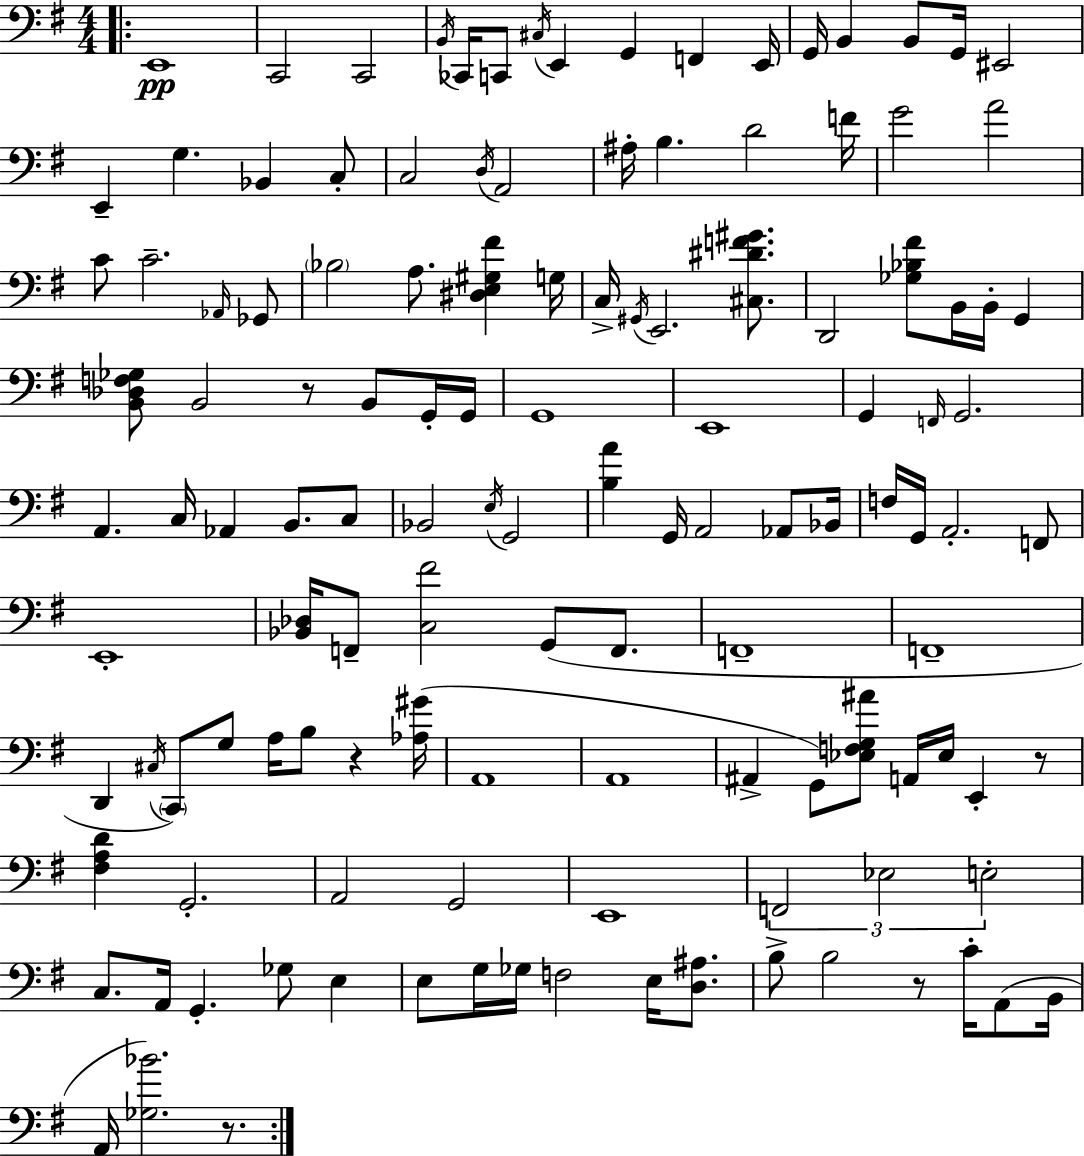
{
  \clef bass
  \numericTimeSignature
  \time 4/4
  \key e \minor
  \repeat volta 2 { \bar ".|:" e,1\pp | c,2 c,2 | \acciaccatura { b,16 } ces,16 c,8 \acciaccatura { cis16 } e,4 g,4 f,4 e,16 | g,16 b,4 b,8 g,16 eis,2 | \break e,4-- g4. bes,4 c8-. | c2 \acciaccatura { d16 } a,2 | ais16-. b4. d'2 f'16 | g'2 a'2 | \break c'8 c'2.-- \grace { aes,16 } ges,8 | \parenthesize bes2 a8. <dis e gis fis'>4 g16 | c16-> \acciaccatura { gis,16 } e,2. <cis dis' f' gis'>8. | d,2 <ges bes fis'>8 b,16 b,16-. g,4 | \break <b, des f ges>8 b,2 r8 b,8 g,16-. g,16 | g,1 | e,1 | g,4 \grace { f,16 } g,2. | \break a,4. c16 aes,4 b,8. c8 | bes,2 \acciaccatura { e16 } g,2 | <b a'>4 g,16 a,2 aes,8 bes,16 | f16 g,16 a,2.-. f,8 | \break e,1-. | <bes, des>16 f,8-- <c fis'>2 g,8( f,8. | f,1-- | f,1-- | \break d,4 \acciaccatura { cis16 }) \parenthesize c,8 g8 a16 b8 r4 <aes gis'>16( | a,1 | a,1 | ais,4-> g,8) <ees f g ais'>8 a,16 ees16 e,4-. r8 | \break <fis a d'>4 g,2.-. | a,2 g,2 | e,1 | \tuplet 3/2 { f,2 ees2 e2-. } | \break c8. a,16 g,4.-. ges8 e4 | e8 g16 ges16 f2 e16 <d ais>8. | b8-> b2 r8 c'16-. a,8( b,16 | a,16 <ges bes'>2.) r8. | \break }
}